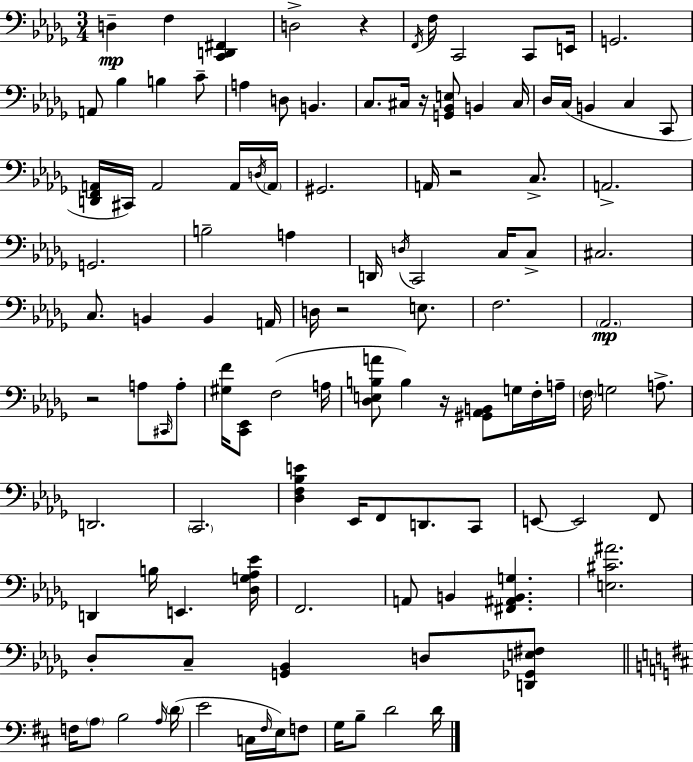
D3/q F3/q [C2,D2,F#2]/q D3/h R/q {F2/s} F3/s C2/h C2/e E2/s G2/h. A2/e Bb3/q B3/q C4/e A3/q D3/e B2/q. C3/e. C#3/s R/s [G2,Bb2,E3]/e B2/q C#3/s Db3/s C3/s B2/q C3/q C2/e [D2,F2,A2]/s C#2/s A2/h A2/s {D3/s} A2/s G#2/h. A2/s R/h C3/e. A2/h. G2/h. B3/h A3/q D2/s {D3/s} C2/h C3/s C3/e C#3/h. C3/e. B2/q B2/q A2/s D3/s R/h E3/e. F3/h. Ab2/h. R/h A3/e {C#2/s} A3/e [G#3,F4]/s [C2,Eb2]/e F3/h A3/s [Db3,E3,B3,A4]/e B3/q R/s [G#2,Ab2,B2]/e G3/s F3/s A3/s F3/s G3/h A3/e. D2/h. C2/h. [Db3,F3,Bb3,E4]/q Eb2/s F2/e D2/e. C2/e E2/e E2/h F2/e D2/q B3/s E2/q. [Db3,G3,Ab3,Eb4]/s F2/h. A2/e B2/q [F#2,A#2,B2,G3]/q. [E3,C#4,A#4]/h. Db3/e C3/e [G2,Bb2]/q D3/e [D2,Gb2,E3,F#3]/e F3/s A3/e B3/h {A3/s} D4/s E4/h C3/s {F#3/s} E3/s F3/e G3/s B3/e D4/h D4/s